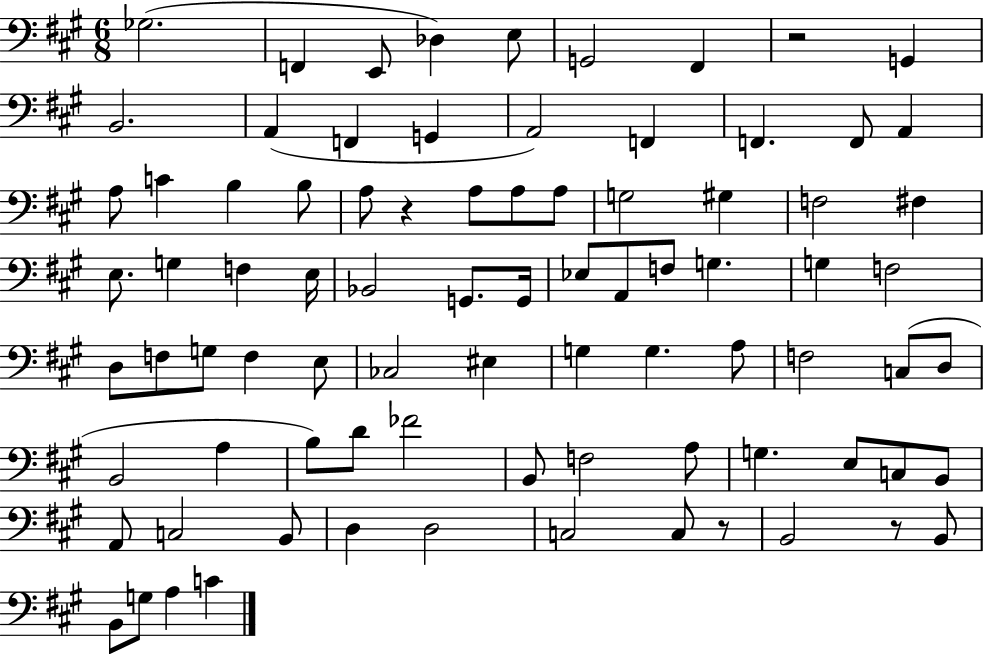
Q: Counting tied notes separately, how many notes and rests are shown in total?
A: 84